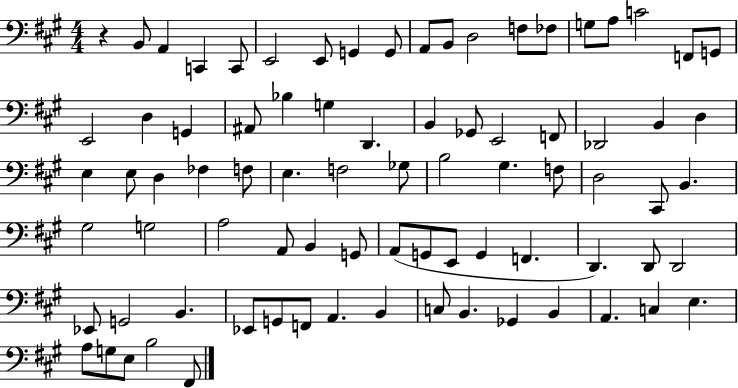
{
  \clef bass
  \numericTimeSignature
  \time 4/4
  \key a \major
  r4 b,8 a,4 c,4 c,8 | e,2 e,8 g,4 g,8 | a,8 b,8 d2 f8 fes8 | g8 a8 c'2 f,8 g,8 | \break e,2 d4 g,4 | ais,8 bes4 g4 d,4. | b,4 ges,8 e,2 f,8 | des,2 b,4 d4 | \break e4 e8 d4 fes4 f8 | e4. f2 ges8 | b2 gis4. f8 | d2 cis,8 b,4. | \break gis2 g2 | a2 a,8 b,4 g,8 | a,8( g,8 e,8 g,4 f,4. | d,4.) d,8 d,2 | \break ees,8 g,2 b,4. | ees,8 g,8 f,8 a,4. b,4 | c8 b,4. ges,4 b,4 | a,4. c4 e4. | \break a8 g8 e8 b2 fis,8 | \bar "|."
}